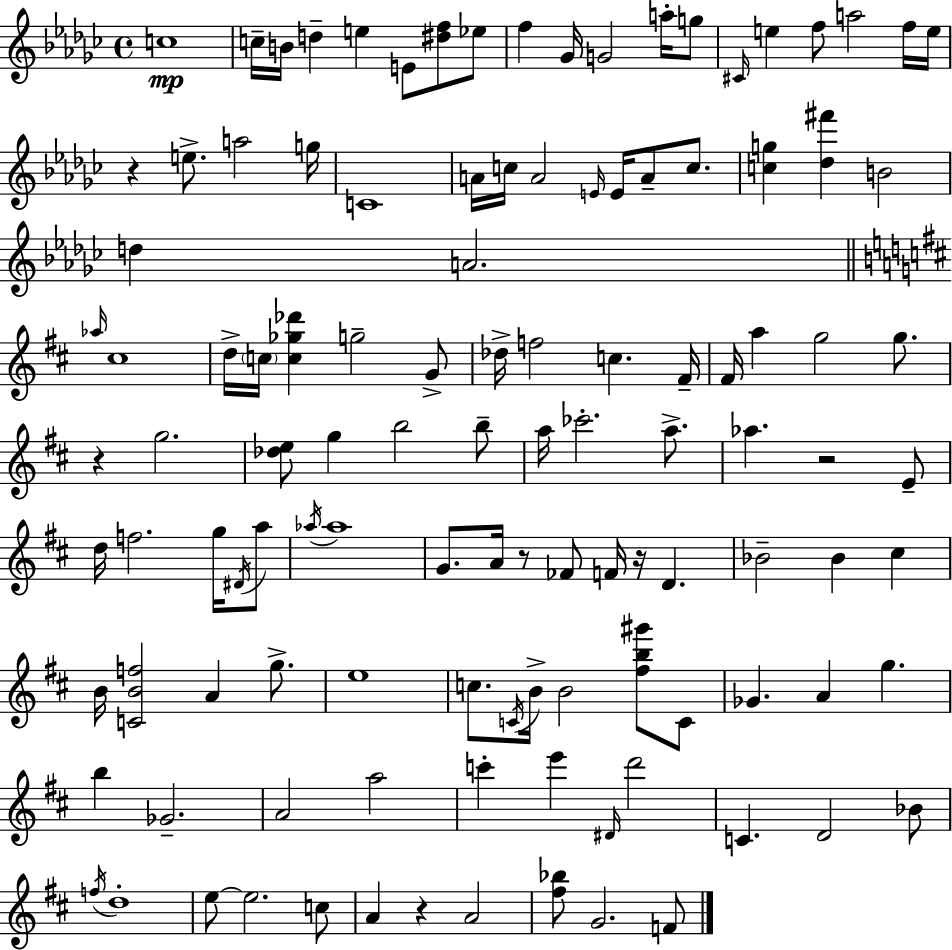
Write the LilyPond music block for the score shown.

{
  \clef treble
  \time 4/4
  \defaultTimeSignature
  \key ees \minor
  c''1\mp | c''16-- b'16 d''4-- e''4 e'8 <dis'' f''>8 ees''8 | f''4 ges'16 g'2 a''16-. g''8 | \grace { cis'16 } e''4 f''8 a''2 f''16 e''16 | \break r4 e''8.-> a''2 g''16 | c'1 | a'16 c''16 a'2 \grace { e'16 } e'16 a'8-- c''8. | <c'' g''>4 <des'' fis'''>4 b'2 | \break d''4 a'2. | \bar "||" \break \key d \major \grace { aes''16 } cis''1 | d''16-> \parenthesize c''16 <c'' ges'' des'''>4 g''2-- g'8-> | des''16-> f''2 c''4. fis'16-- | fis'16 a''4 g''2 g''8. | \break r4 g''2. | <des'' e''>8 g''4 b''2 b''8-- | a''16 ces'''2.-. a''8.-> | aes''4. r2 e'8-- | \break d''16 f''2. g''16 \acciaccatura { dis'16 } a''8 | \acciaccatura { aes''16 } aes''1 | g'8. a'16 r8 fes'8 f'16 r16 d'4. | bes'2-- bes'4 cis''4 | \break b'16 <c' b' f''>2 a'4 g''8.-> | e''1 | c''8. \acciaccatura { c'16 } b'16-> b'2 <fis'' b'' gis'''>8 c'8 | ges'4. a'4 g''4. | \break b''4 ges'2.-- | a'2 a''2 | c'''4-. e'''4 \grace { dis'16 } d'''2 | c'4. d'2 bes'8 | \break \acciaccatura { f''16 } d''1-. | e''8~ e''2. c''8 | a'4 r4 a'2 | <fis'' bes''>8 g'2. f'8 | \break \bar "|."
}